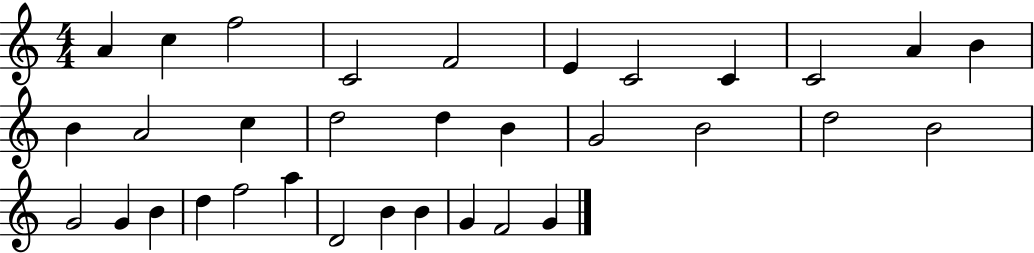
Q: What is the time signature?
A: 4/4